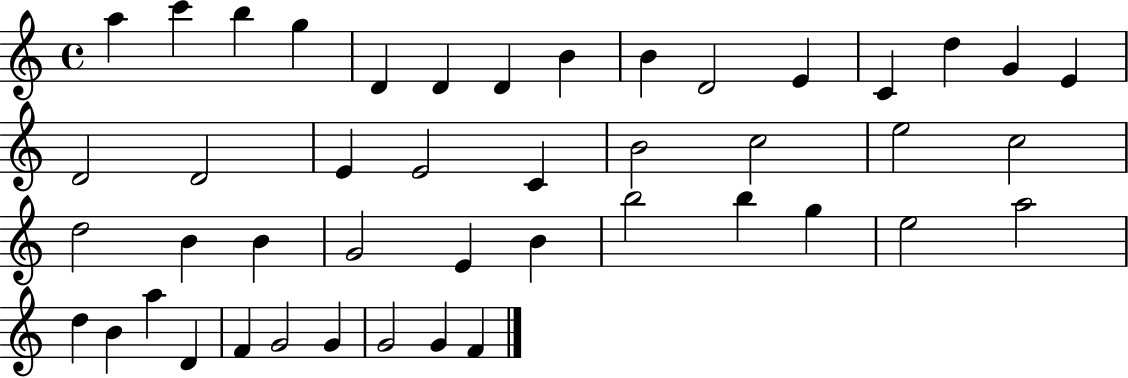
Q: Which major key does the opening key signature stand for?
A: C major